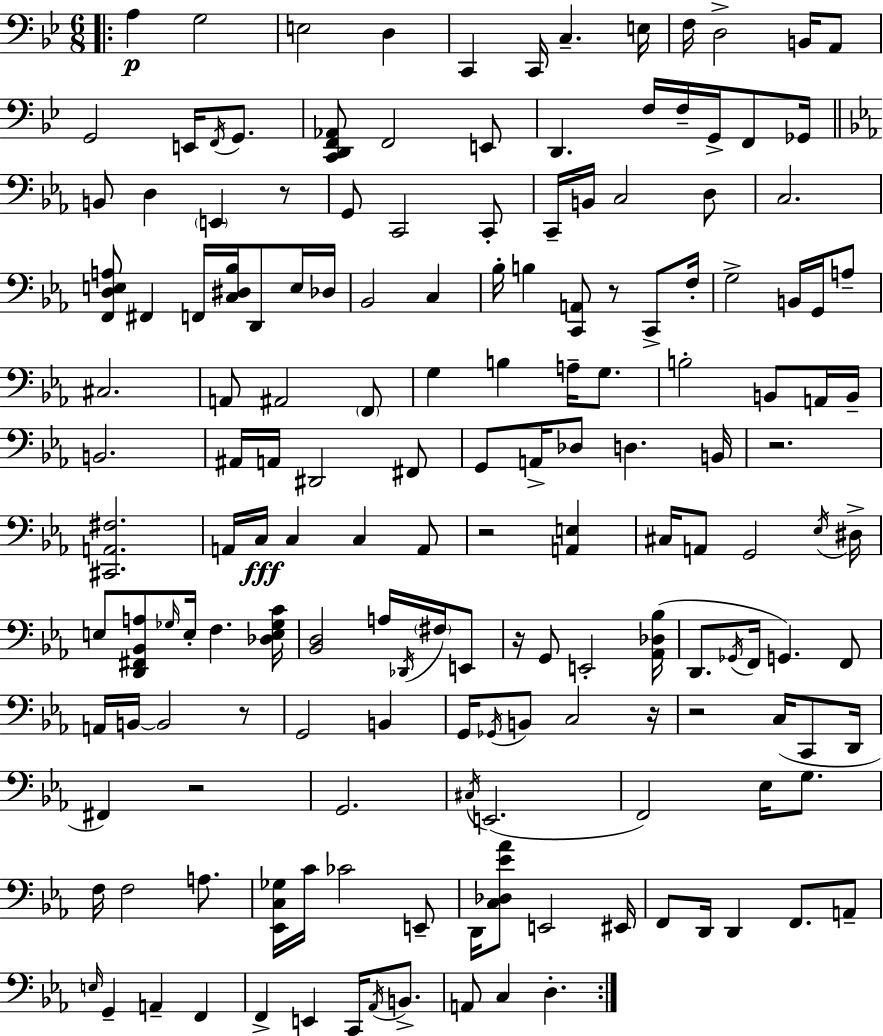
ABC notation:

X:1
T:
M:6/8
L:1/8
K:Bb clef=bass
|: !p!A,2 G,4 | =E,4 D,2 | C,,2 C,,/2 !tenuto!C,3 =E,/2 | F,/2 !accent!D,4 =B,,/2 A,, |
G,,4 =E,,/2 {/F,,/2} G,,3/2 | [C,,D,,F,,_A,,] F,,4 =E,, | D,,3 F,/2 !tenuto!F,/2 !accent!G,,/2 F,, _G,,/2 ||
K:Eb clef=bass
=B,, D,2 =E,,2 z | G,, C,,4 .C,, | !tenuto!C,,/2 =B,,/2 C,4 D, | C,6 |
[F,,D,=E,=A,] ^F,,2 =F,,/2 [C,^D,B,]/2 =D,, =E,/2 _D,/2 | B,,4 C,2 | .B,/2 =B,2 [C,,=A,,] z !accent!C,, .F,/2 | !accent!G,4 =B,,/2 G,,/2 !tenuto!=A, |
^C,6 | =A,, ^A,,4 F,, | G,2 =B,2 !tenuto!=A,/2 G,3/2 | .=B,4 =B,, =A,,/2 !tenuto!=B,,/2 |
=B,,6 | ^A,,/2 =A,,/2 ^D,,4 ^F,, | G,, !accent!=A,,/2 _D, =D,3 =B,,/2 | z6 |
[^C,,=A,,^F,]6 | =A,,/2 !fff!C,/2 C,2 C,2 =A,, | z4 [=A,,=E,]2 | ^C,/2 =A,, G,,4 {/E,/2} !accent!^D,/2 |
=E, [D,,^F,,B,,=A,] {_G,/2} .=E,/2 =F,3 [_D,=E,_G,C]/2 | [B,,D,]4 =A,/2 {/_D,,/2} ^F,/2 =E,, | z/2 G,, .=E,,4 ([A,,_D,B,]/2 | D,,3/2 {/_G,,/2} F,,/2 =G,,3) F,, |
=A,,/2 =B,,/2- =B,,4 z | G,,4 =B,,2 | G,,/2 {/_G,,/2} =B,, C,4 z/2 | z4 (C,/2 C,, D,,/2 |
^F,,2) z4 | G,,6 | {/^C,/2} (=E,,6 | F,,4) E,/2 G,3/2 |
F,/2 F,4 =A,3/2 | [E,,C,_G,]/2 C/2 _C4 !tenuto!=E,, | D,,/2 [C,_D,EA] =E,,4 ^E,,/2 | F,, D,,/2 D,,2 F,,3/2 !tenuto!=A,, |
{=E,/2} !tenuto!G,,2 !tenuto!=A,,2 F,,2 | !accent!F,,2 =E,,2 C,,/2 {/A,,/2} !accent!=B,,3/2 | =A,, C,2 .D,3 :|